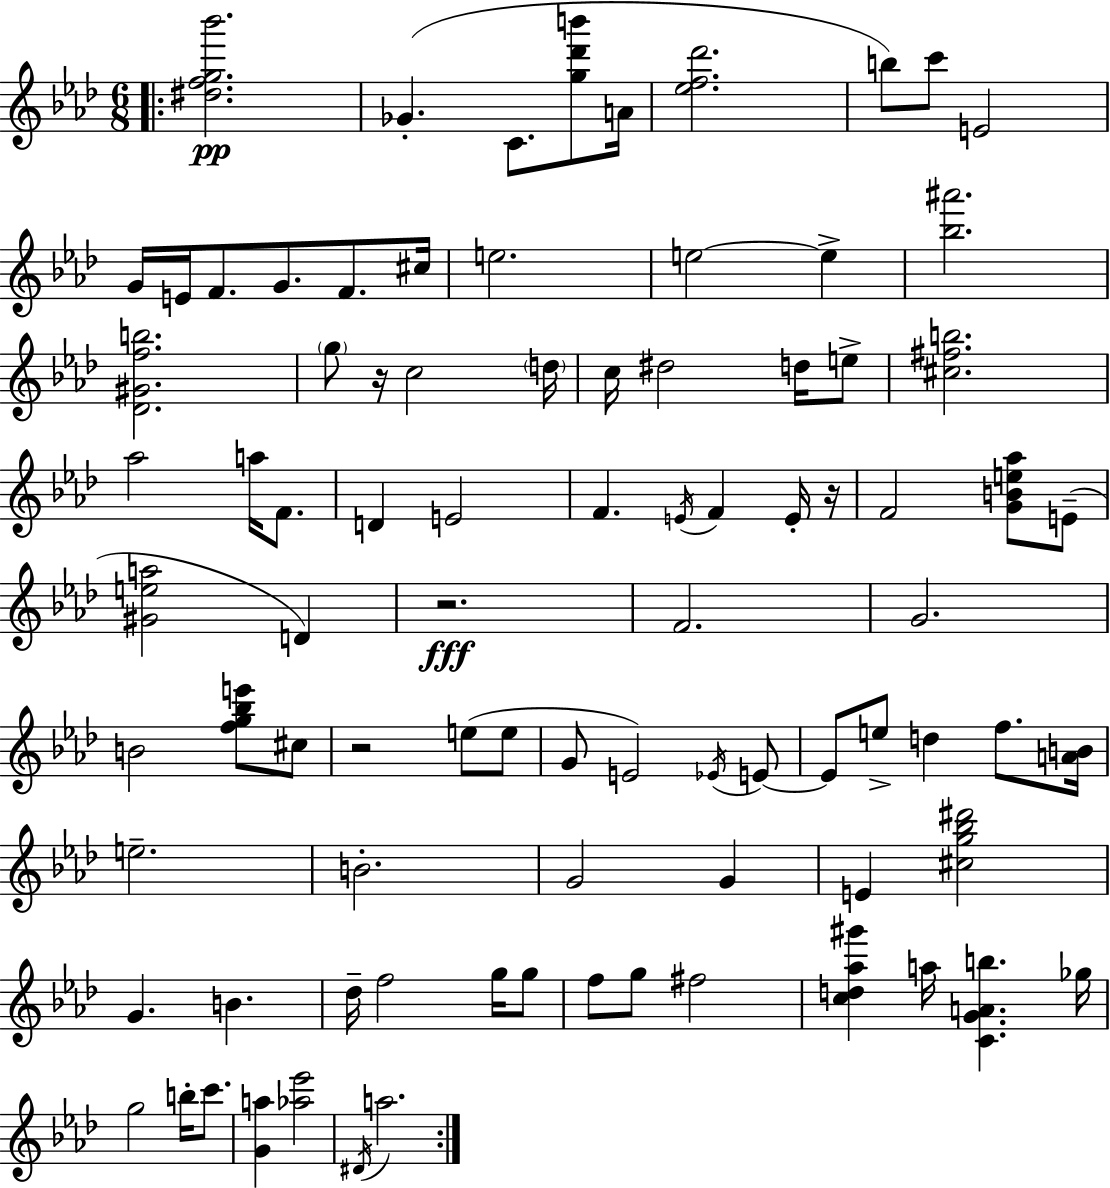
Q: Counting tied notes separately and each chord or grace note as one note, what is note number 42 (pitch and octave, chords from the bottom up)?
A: D4